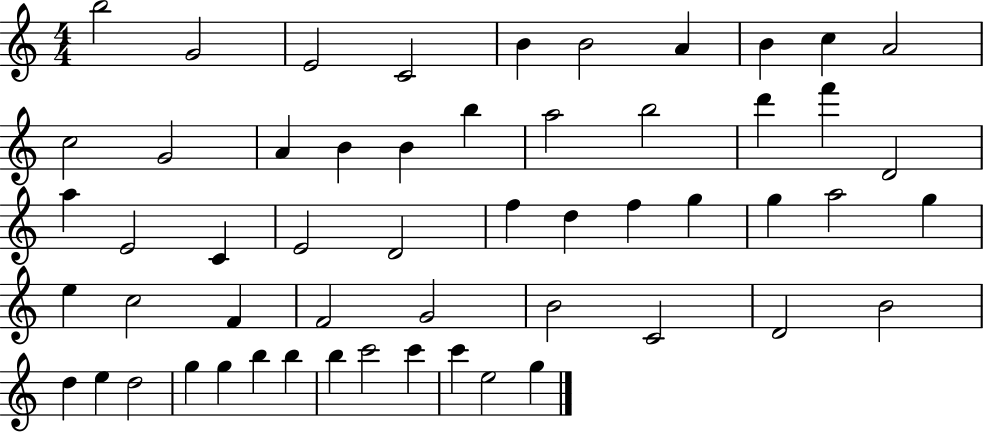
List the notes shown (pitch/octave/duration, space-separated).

B5/h G4/h E4/h C4/h B4/q B4/h A4/q B4/q C5/q A4/h C5/h G4/h A4/q B4/q B4/q B5/q A5/h B5/h D6/q F6/q D4/h A5/q E4/h C4/q E4/h D4/h F5/q D5/q F5/q G5/q G5/q A5/h G5/q E5/q C5/h F4/q F4/h G4/h B4/h C4/h D4/h B4/h D5/q E5/q D5/h G5/q G5/q B5/q B5/q B5/q C6/h C6/q C6/q E5/h G5/q